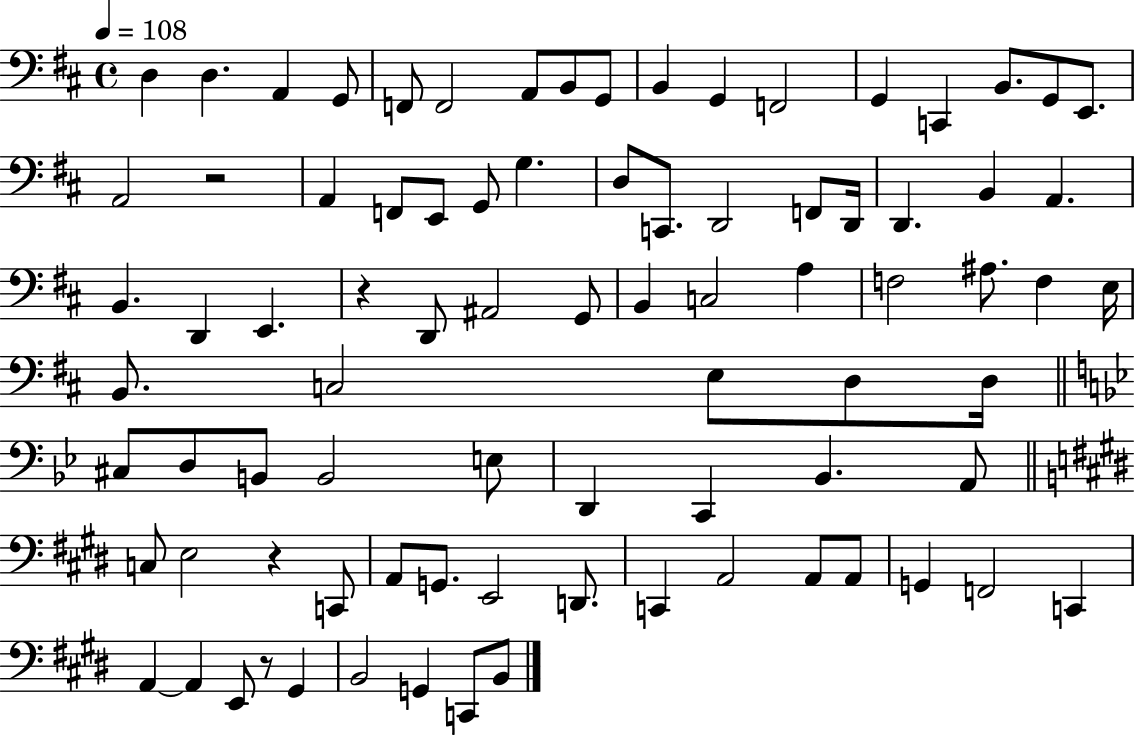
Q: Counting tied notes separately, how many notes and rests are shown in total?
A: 84